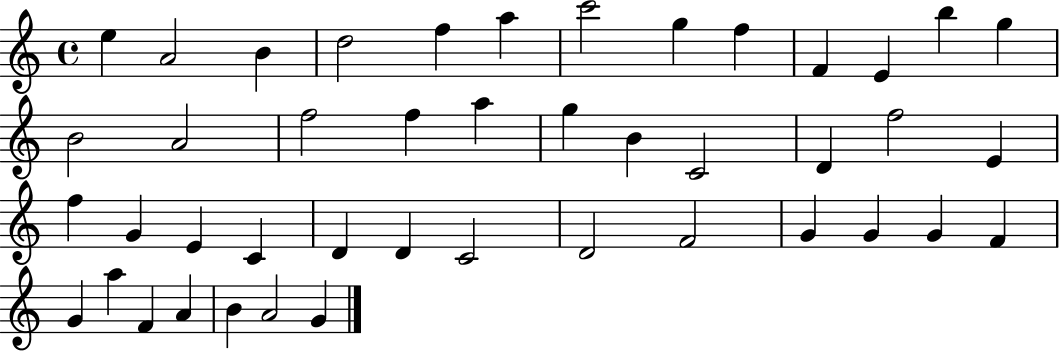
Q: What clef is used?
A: treble